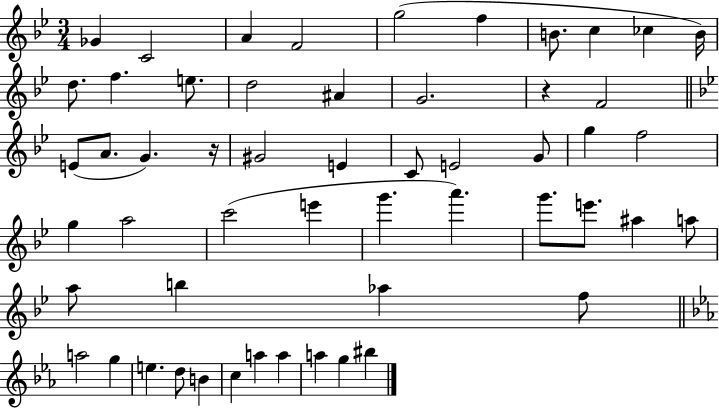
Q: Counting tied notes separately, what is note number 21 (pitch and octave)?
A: G#4